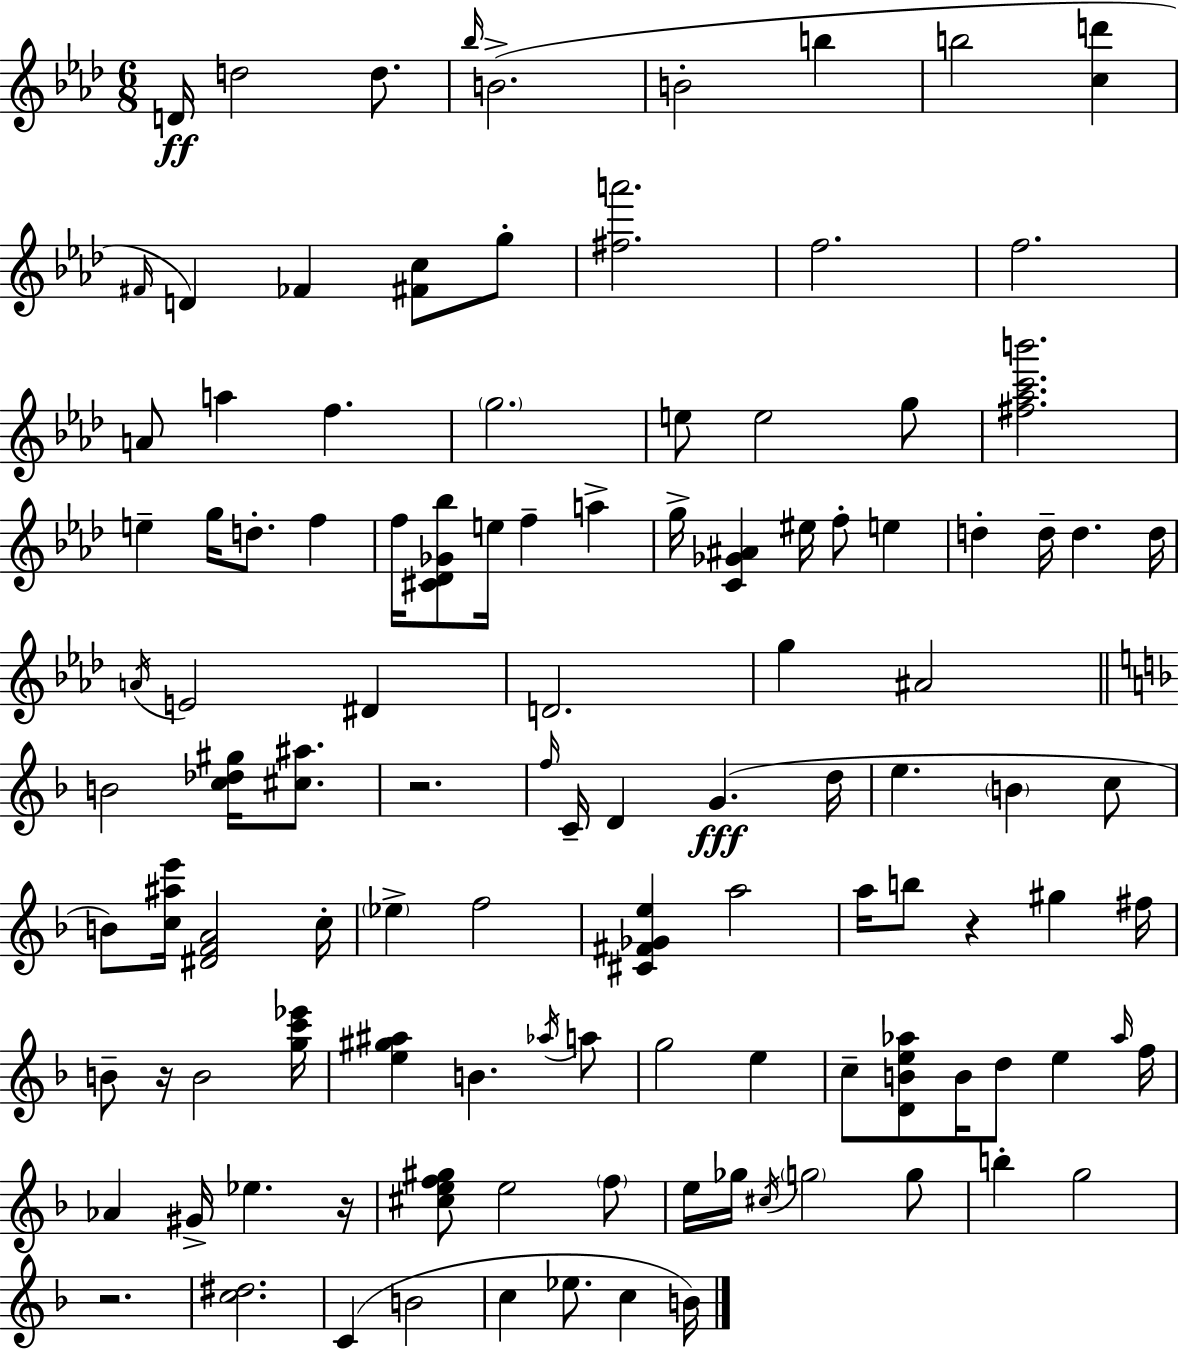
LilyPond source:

{
  \clef treble
  \numericTimeSignature
  \time 6/8
  \key aes \major
  d'16\ff d''2 d''8. | \grace { bes''16 } b'2.->( | b'2-. b''4 | b''2 <c'' d'''>4 | \break \grace { fis'16 }) d'4 fes'4 <fis' c''>8 g''8-. | <fis'' a'''>2. | f''2. | f''2. | \break a'8 a''4 f''4. | \parenthesize g''2. | e''8 e''2 g''8 | <fis'' aes'' c''' b'''>2. | \break e''4-- g''16 d''8.-. f''4 | f''16 <cis' des' ges' bes''>8 e''16 f''4-- a''4-> | g''16-> <c' ges' ais'>4 eis''16 f''8-. e''4 | d''4-. d''16-- d''4. d''16 | \break \acciaccatura { a'16 } e'2 dis'4 | d'2. | g''4 ais'2 | \bar "||" \break \key f \major b'2 <c'' des'' gis''>16 <cis'' ais''>8. | r2. | \grace { f''16 } c'16-- d'4 g'4.(\fff d''16 | e''4. \parenthesize b'4 c''8 | \break b'8) <c'' ais'' e'''>16 <dis' f' a'>2 c''16-. | \parenthesize ees''4-> f''2 | <cis' fis' ges' e''>4 a''2 | a''16 b''8 r4 gis''4 fis''16 | \break b'8-- r16 b'2 <g'' c''' ees'''>16 | <e'' gis'' ais''>4 b'4. \acciaccatura { aes''16 } a''8 | g''2 e''4 | c''8-- <d' b' e'' aes''>8 b'16 d''8 e''4 \grace { aes''16 } f''16 | \break aes'4 gis'16-> ees''4. r16 | <cis'' e'' f'' gis''>8 e''2 \parenthesize f''8 | e''16 ges''16 \acciaccatura { cis''16 } \parenthesize g''2 g''8 | b''4-. g''2 | \break r2. | <c'' dis''>2. | c'4( b'2 | c''4 ees''8. c''4 b'16) | \break \bar "|."
}